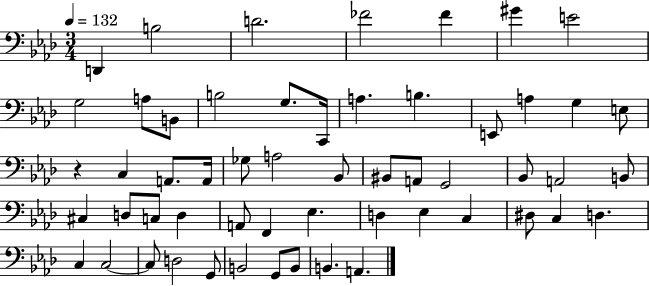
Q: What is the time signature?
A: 3/4